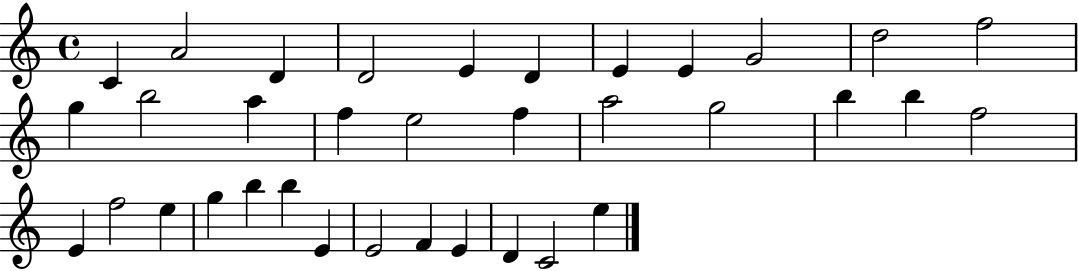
X:1
T:
M:C
L:1/8
K:C
C2 A4 D2 | D4 E2 D2 | E2 E2 G4 | d4 f4 |
g2 b4 a2 | f2 e4 f2 | a4 g4 | b2 b2 f4 |
E2 f4 e2 | g2 b2 b2 E2 | E4 F2 E2 | D2 C4 e2 |]